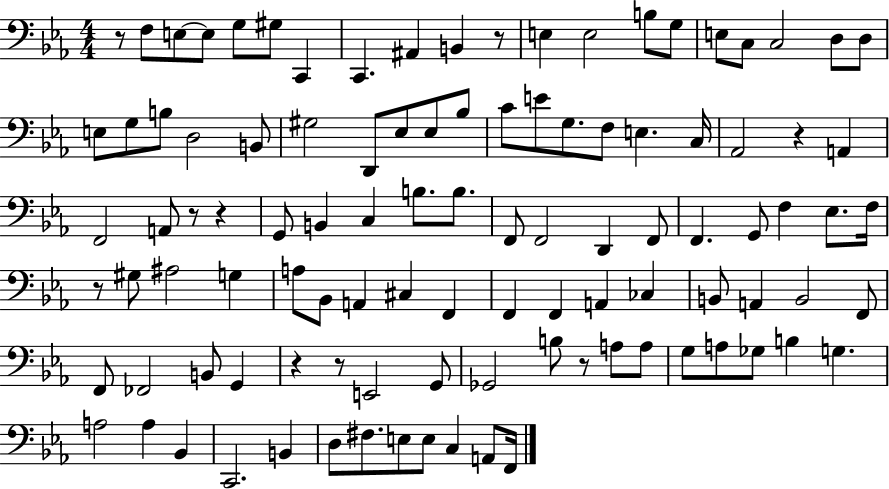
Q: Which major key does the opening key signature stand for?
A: Eb major